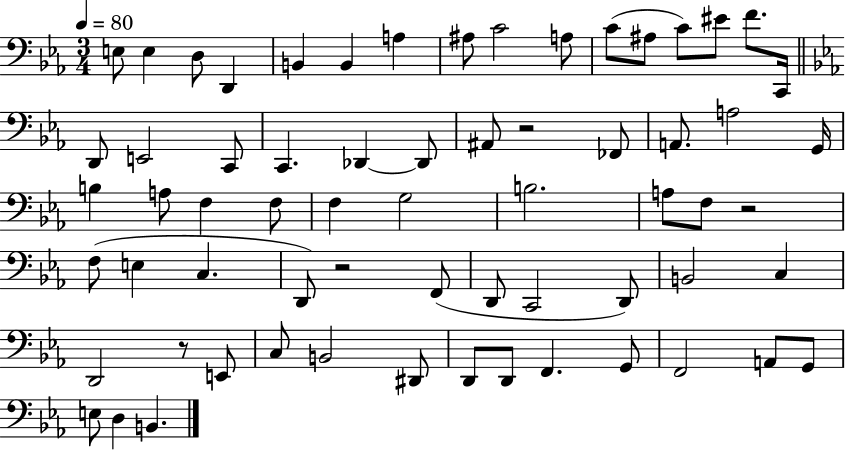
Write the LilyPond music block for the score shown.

{
  \clef bass
  \numericTimeSignature
  \time 3/4
  \key ees \major
  \tempo 4 = 80
  e8 e4 d8 d,4 | b,4 b,4 a4 | ais8 c'2 a8 | c'8( ais8 c'8) eis'8 f'8. c,16 | \break \bar "||" \break \key c \minor d,8 e,2 c,8 | c,4. des,4~ des,8 | ais,8 r2 fes,8 | a,8. a2 g,16 | \break b4 a8 f4 f8 | f4 g2 | b2. | a8 f8 r2 | \break f8( e4 c4. | d,8) r2 f,8( | d,8 c,2 d,8) | b,2 c4 | \break d,2 r8 e,8 | c8 b,2 dis,8 | d,8 d,8 f,4. g,8 | f,2 a,8 g,8 | \break e8 d4 b,4. | \bar "|."
}